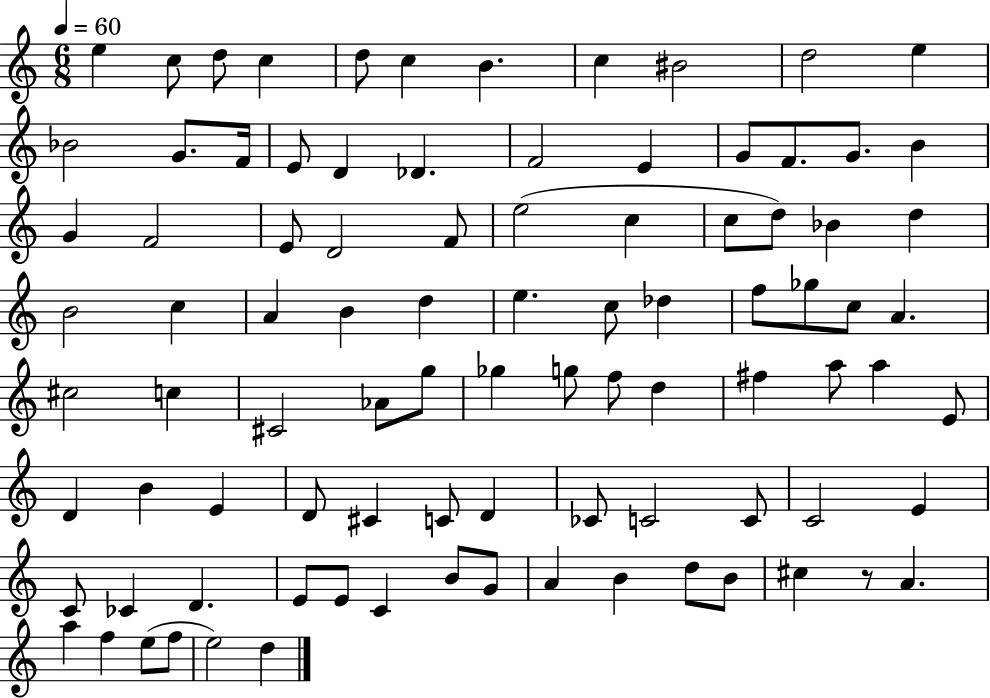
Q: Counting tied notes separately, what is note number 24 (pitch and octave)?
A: G4